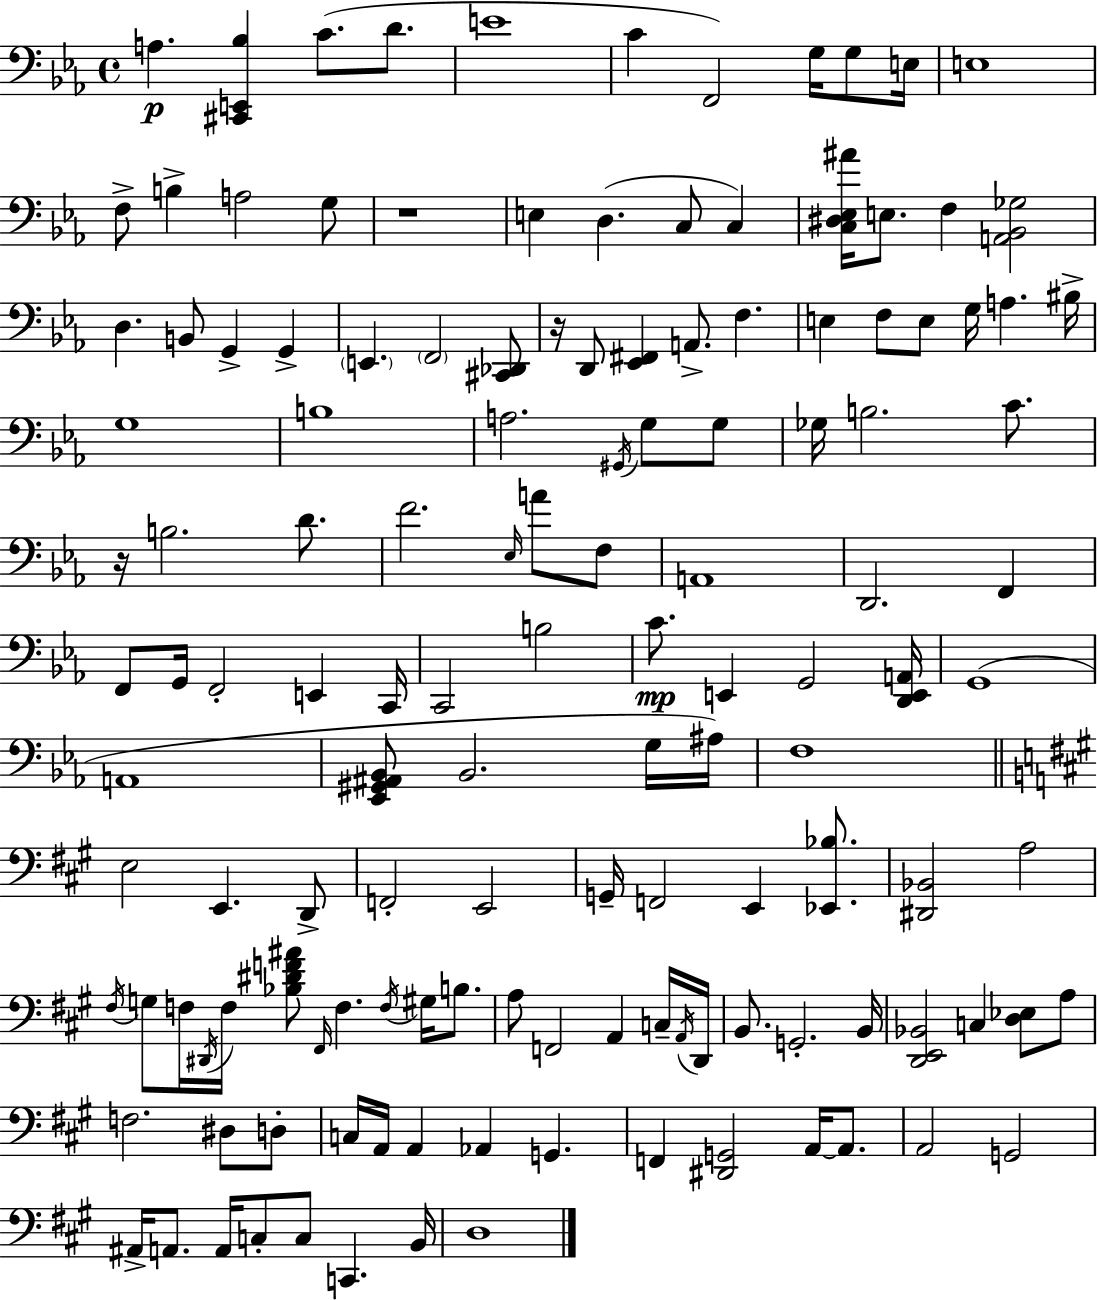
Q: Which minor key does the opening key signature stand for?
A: C minor